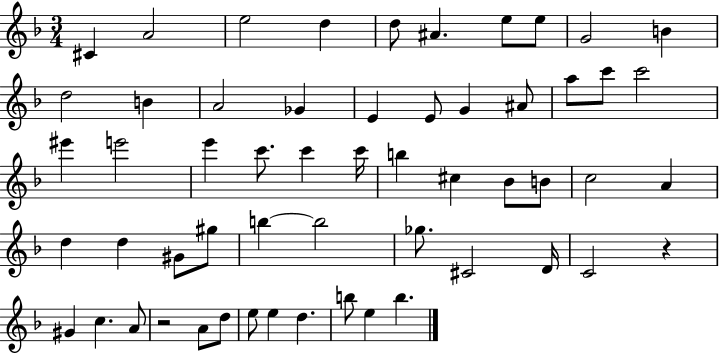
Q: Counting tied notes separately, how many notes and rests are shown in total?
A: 56